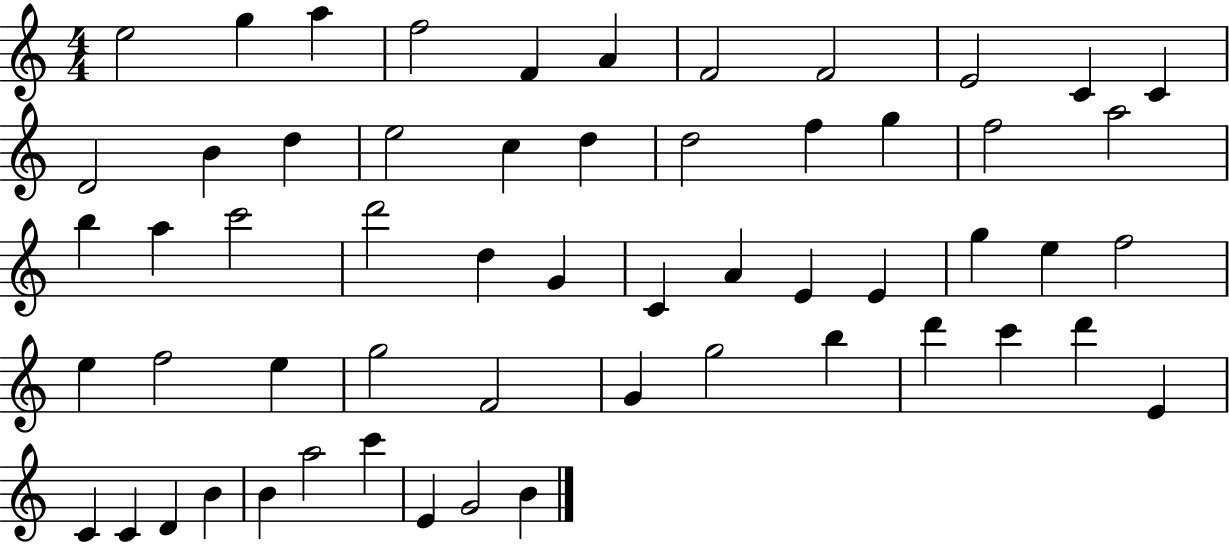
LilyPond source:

{
  \clef treble
  \numericTimeSignature
  \time 4/4
  \key c \major
  e''2 g''4 a''4 | f''2 f'4 a'4 | f'2 f'2 | e'2 c'4 c'4 | \break d'2 b'4 d''4 | e''2 c''4 d''4 | d''2 f''4 g''4 | f''2 a''2 | \break b''4 a''4 c'''2 | d'''2 d''4 g'4 | c'4 a'4 e'4 e'4 | g''4 e''4 f''2 | \break e''4 f''2 e''4 | g''2 f'2 | g'4 g''2 b''4 | d'''4 c'''4 d'''4 e'4 | \break c'4 c'4 d'4 b'4 | b'4 a''2 c'''4 | e'4 g'2 b'4 | \bar "|."
}